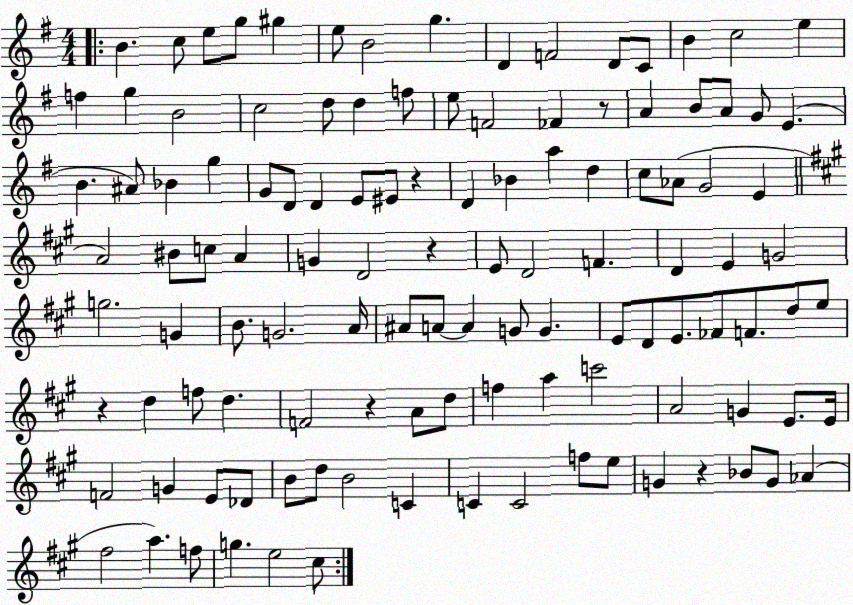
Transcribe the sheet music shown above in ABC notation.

X:1
T:
M:4/4
L:1/8
K:G
|: B3 c e g ^g2 | e B4 g3 | D2 =F4 D C | B2 c4 e2 |
=f2 g2 B4 | c4 d d2 =f | e =F4 _F2 z | A2 B A G (E3 |
B3 ^A) _B2 g2 | G D D2 E ^E z2 | D2 _B2 a2 d2 | c (_A G4 E2 ||
K:A
A4) ^B =c A2 | =G2 D4 z2 | E D4 =F3 | D2 E2 =G4 |
=g6 =G2 | B3/2 =G6 A/2 | ^A =A- =A2 =G =G3 | E D E3/2 _F =F3/2 d e |
z2 d2 =f d3 | =F4 z2 A d | =f2 a2 =c'4 | A4 =G2 E3/2 E/2 |
=F4 =G2 E _D | B d B4 =C2 | =C2 =C4 =f e | =G2 z2 _B =G (_A2 |
f4 a3) =f | =g3 e4 c :|